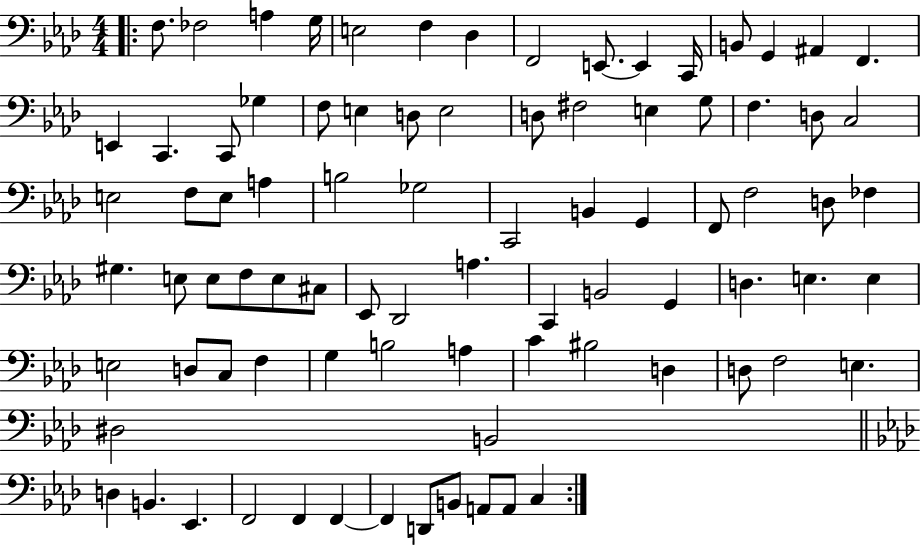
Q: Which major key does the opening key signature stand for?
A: Ab major